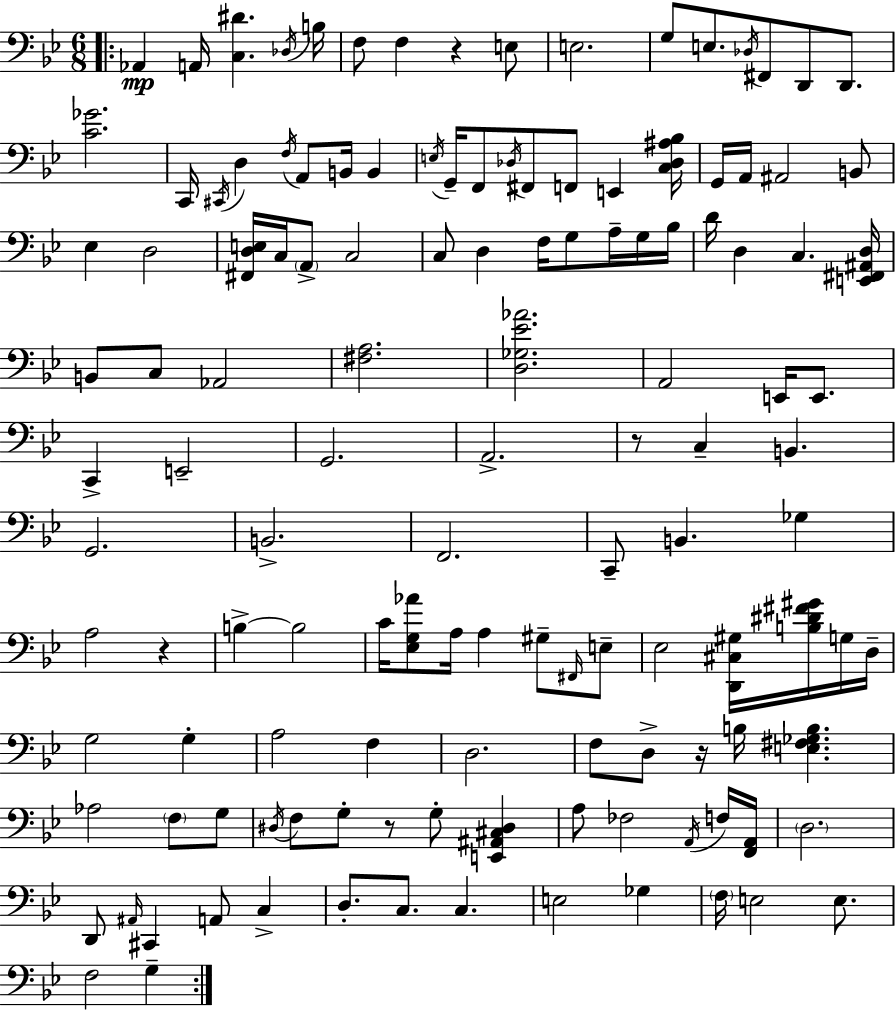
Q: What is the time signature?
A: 6/8